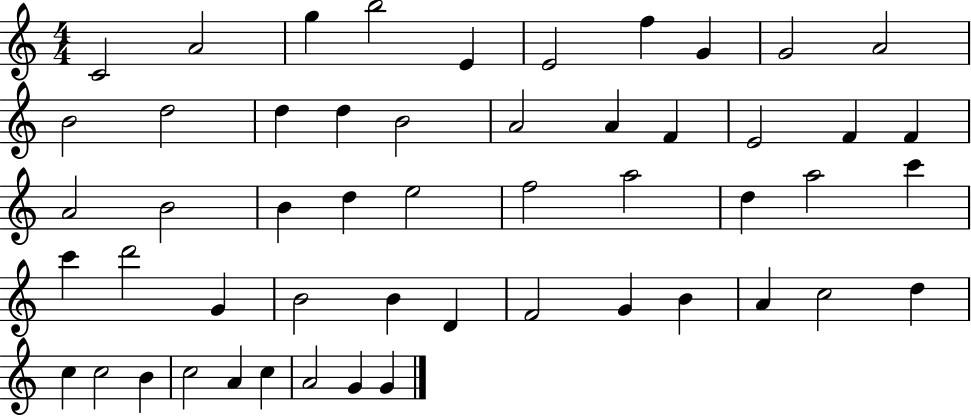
C4/h A4/h G5/q B5/h E4/q E4/h F5/q G4/q G4/h A4/h B4/h D5/h D5/q D5/q B4/h A4/h A4/q F4/q E4/h F4/q F4/q A4/h B4/h B4/q D5/q E5/h F5/h A5/h D5/q A5/h C6/q C6/q D6/h G4/q B4/h B4/q D4/q F4/h G4/q B4/q A4/q C5/h D5/q C5/q C5/h B4/q C5/h A4/q C5/q A4/h G4/q G4/q